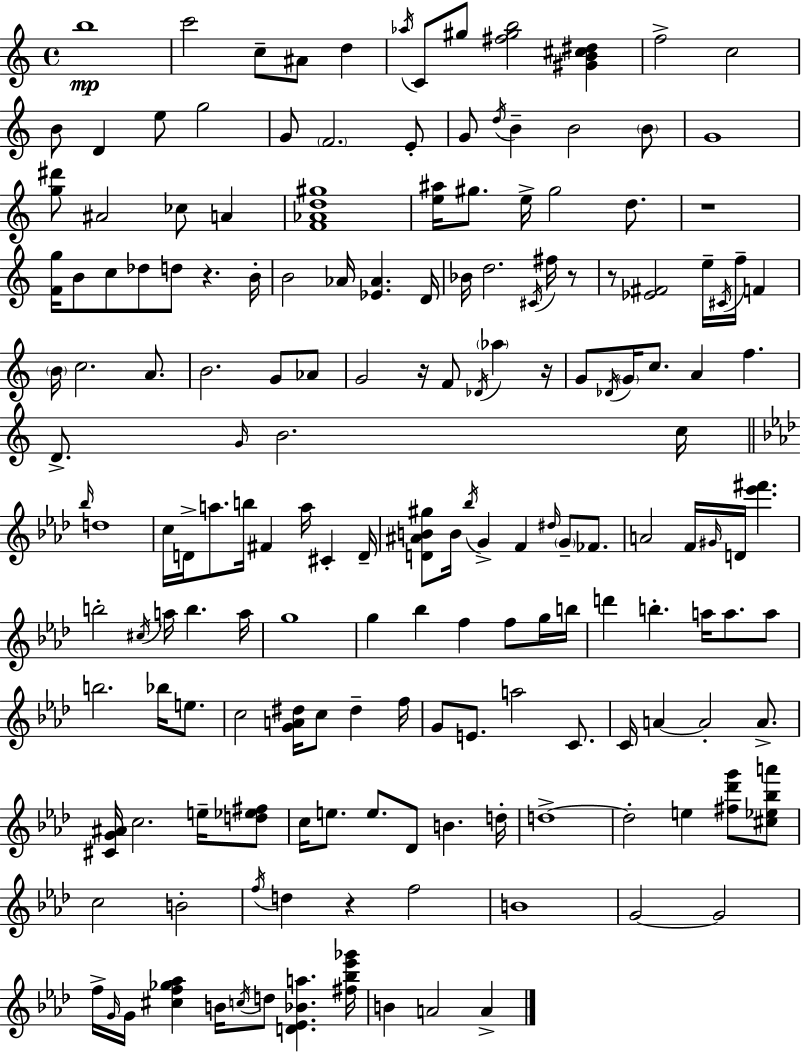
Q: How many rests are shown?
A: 7